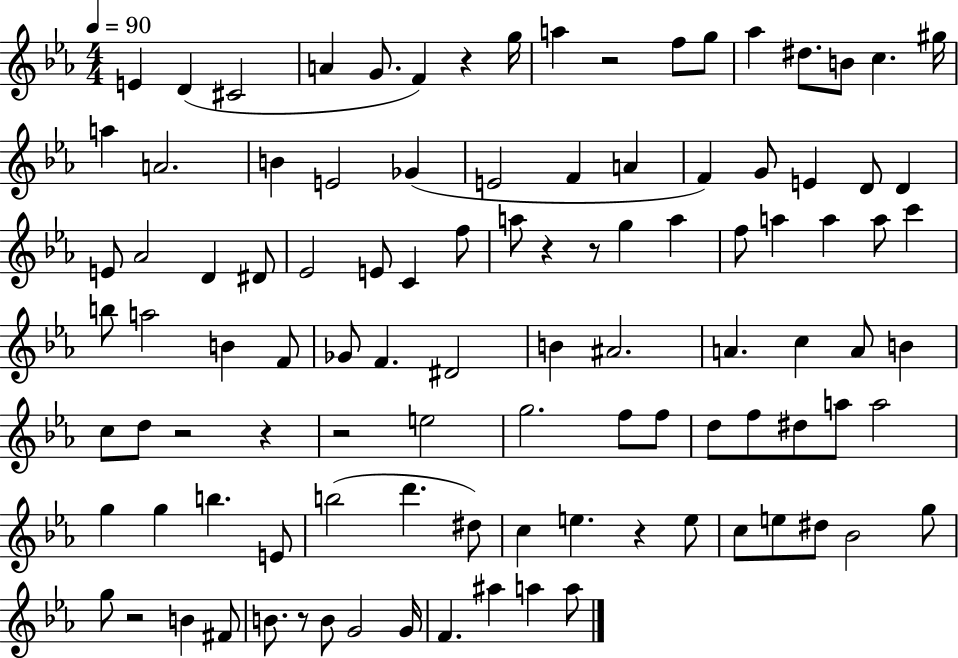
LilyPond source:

{
  \clef treble
  \numericTimeSignature
  \time 4/4
  \key ees \major
  \tempo 4 = 90
  e'4 d'4( cis'2 | a'4 g'8. f'4) r4 g''16 | a''4 r2 f''8 g''8 | aes''4 dis''8. b'8 c''4. gis''16 | \break a''4 a'2. | b'4 e'2 ges'4( | e'2 f'4 a'4 | f'4) g'8 e'4 d'8 d'4 | \break e'8 aes'2 d'4 dis'8 | ees'2 e'8 c'4 f''8 | a''8 r4 r8 g''4 a''4 | f''8 a''4 a''4 a''8 c'''4 | \break b''8 a''2 b'4 f'8 | ges'8 f'4. dis'2 | b'4 ais'2. | a'4. c''4 a'8 b'4 | \break c''8 d''8 r2 r4 | r2 e''2 | g''2. f''8 f''8 | d''8 f''8 dis''8 a''8 a''2 | \break g''4 g''4 b''4. e'8 | b''2( d'''4. dis''8) | c''4 e''4. r4 e''8 | c''8 e''8 dis''8 bes'2 g''8 | \break g''8 r2 b'4 fis'8 | b'8. r8 b'8 g'2 g'16 | f'4. ais''4 a''4 a''8 | \bar "|."
}